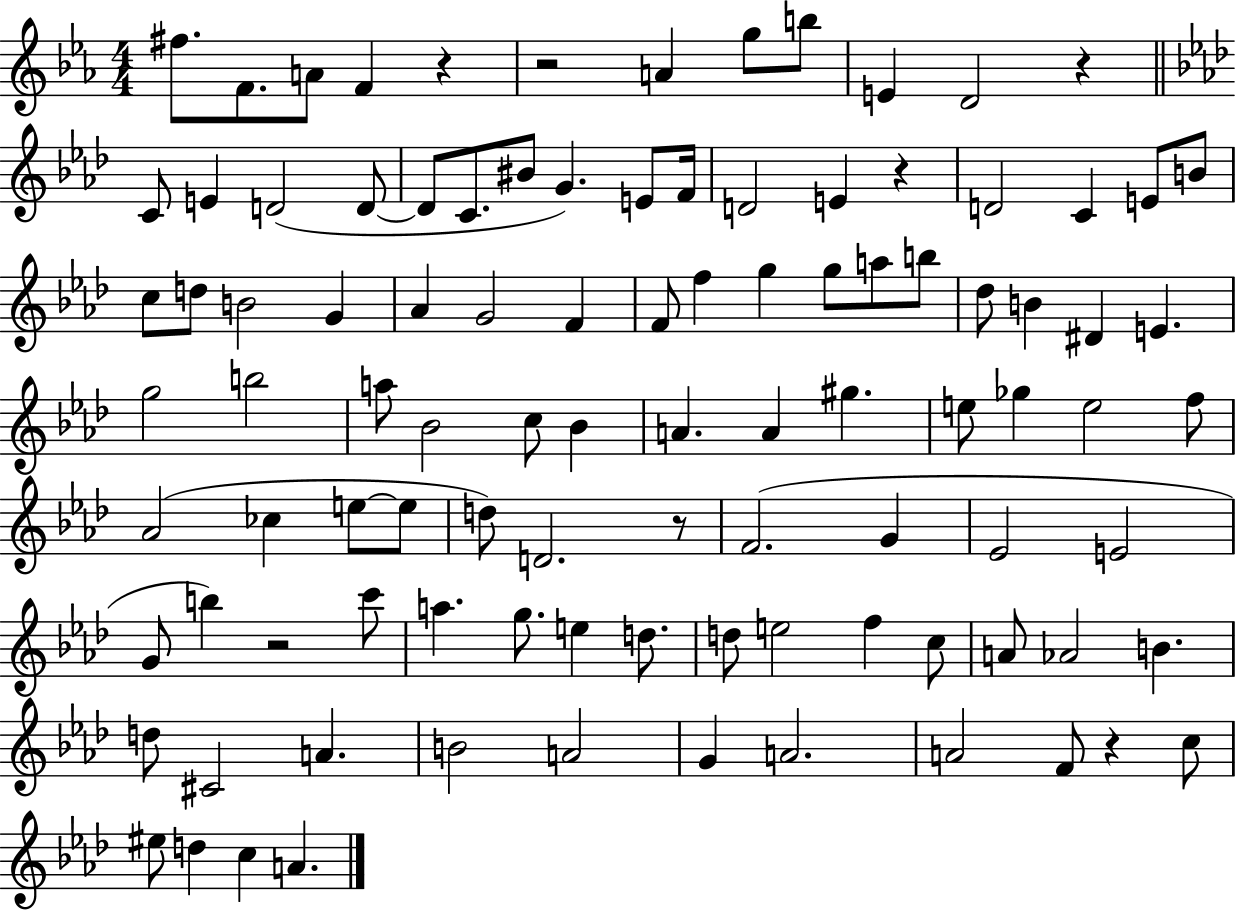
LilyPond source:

{
  \clef treble
  \numericTimeSignature
  \time 4/4
  \key ees \major
  fis''8. f'8. a'8 f'4 r4 | r2 a'4 g''8 b''8 | e'4 d'2 r4 | \bar "||" \break \key aes \major c'8 e'4 d'2( d'8~ | d'8 c'8. bis'8 g'4.) e'8 f'16 | d'2 e'4 r4 | d'2 c'4 e'8 b'8 | \break c''8 d''8 b'2 g'4 | aes'4 g'2 f'4 | f'8 f''4 g''4 g''8 a''8 b''8 | des''8 b'4 dis'4 e'4. | \break g''2 b''2 | a''8 bes'2 c''8 bes'4 | a'4. a'4 gis''4. | e''8 ges''4 e''2 f''8 | \break aes'2( ces''4 e''8~ e''8 | d''8) d'2. r8 | f'2.( g'4 | ees'2 e'2 | \break g'8 b''4) r2 c'''8 | a''4. g''8. e''4 d''8. | d''8 e''2 f''4 c''8 | a'8 aes'2 b'4. | \break d''8 cis'2 a'4. | b'2 a'2 | g'4 a'2. | a'2 f'8 r4 c''8 | \break eis''8 d''4 c''4 a'4. | \bar "|."
}